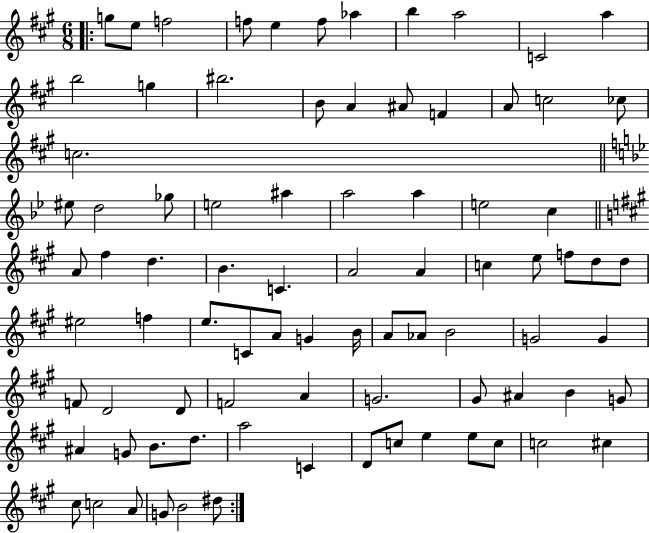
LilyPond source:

{
  \clef treble
  \numericTimeSignature
  \time 6/8
  \key a \major
  \repeat volta 2 { \bar ".|:" g''8 e''8 f''2 | f''8 e''4 f''8 aes''4 | b''4 a''2 | c'2 a''4 | \break b''2 g''4 | bis''2. | b'8 a'4 ais'8 f'4 | a'8 c''2 ces''8 | \break c''2. | \bar "||" \break \key bes \major eis''8 d''2 ges''8 | e''2 ais''4 | a''2 a''4 | e''2 c''4 | \break \bar "||" \break \key a \major a'8 fis''4 d''4. | b'4. c'4. | a'2 a'4 | c''4 e''8 f''8 d''8 d''8 | \break eis''2 f''4 | e''8. c'8 a'8 g'4 b'16 | a'8 aes'8 b'2 | g'2 g'4 | \break f'8 d'2 d'8 | f'2 a'4 | g'2. | gis'8 ais'4 b'4 g'8 | \break ais'4 g'8 b'8. d''8. | a''2 c'4 | d'8 c''8 e''4 e''8 c''8 | c''2 cis''4 | \break cis''8 c''2 a'8 | g'8 b'2 dis''8 | }
}